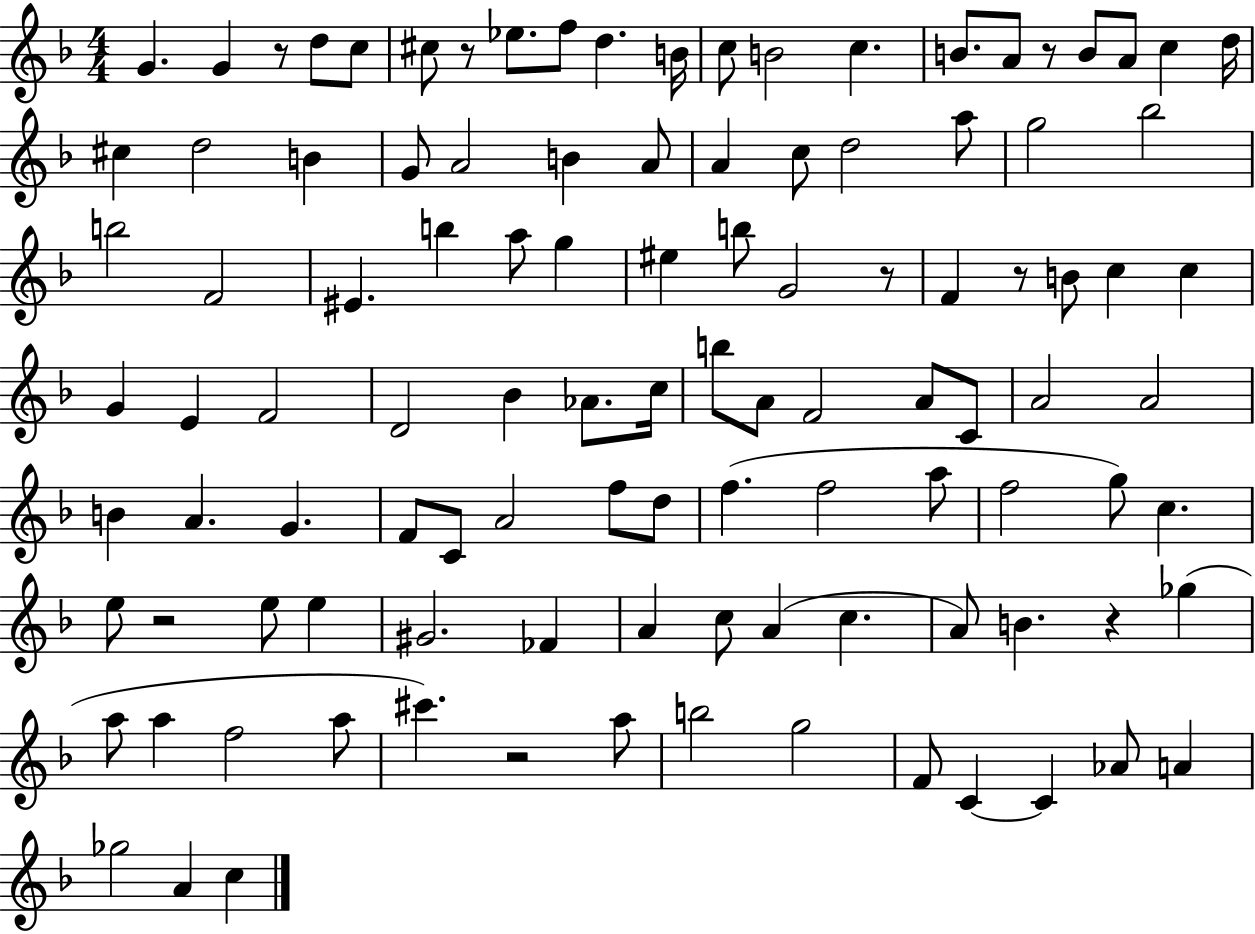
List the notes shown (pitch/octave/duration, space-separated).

G4/q. G4/q R/e D5/e C5/e C#5/e R/e Eb5/e. F5/e D5/q. B4/s C5/e B4/h C5/q. B4/e. A4/e R/e B4/e A4/e C5/q D5/s C#5/q D5/h B4/q G4/e A4/h B4/q A4/e A4/q C5/e D5/h A5/e G5/h Bb5/h B5/h F4/h E#4/q. B5/q A5/e G5/q E#5/q B5/e G4/h R/e F4/q R/e B4/e C5/q C5/q G4/q E4/q F4/h D4/h Bb4/q Ab4/e. C5/s B5/e A4/e F4/h A4/e C4/e A4/h A4/h B4/q A4/q. G4/q. F4/e C4/e A4/h F5/e D5/e F5/q. F5/h A5/e F5/h G5/e C5/q. E5/e R/h E5/e E5/q G#4/h. Fb4/q A4/q C5/e A4/q C5/q. A4/e B4/q. R/q Gb5/q A5/e A5/q F5/h A5/e C#6/q. R/h A5/e B5/h G5/h F4/e C4/q C4/q Ab4/e A4/q Gb5/h A4/q C5/q